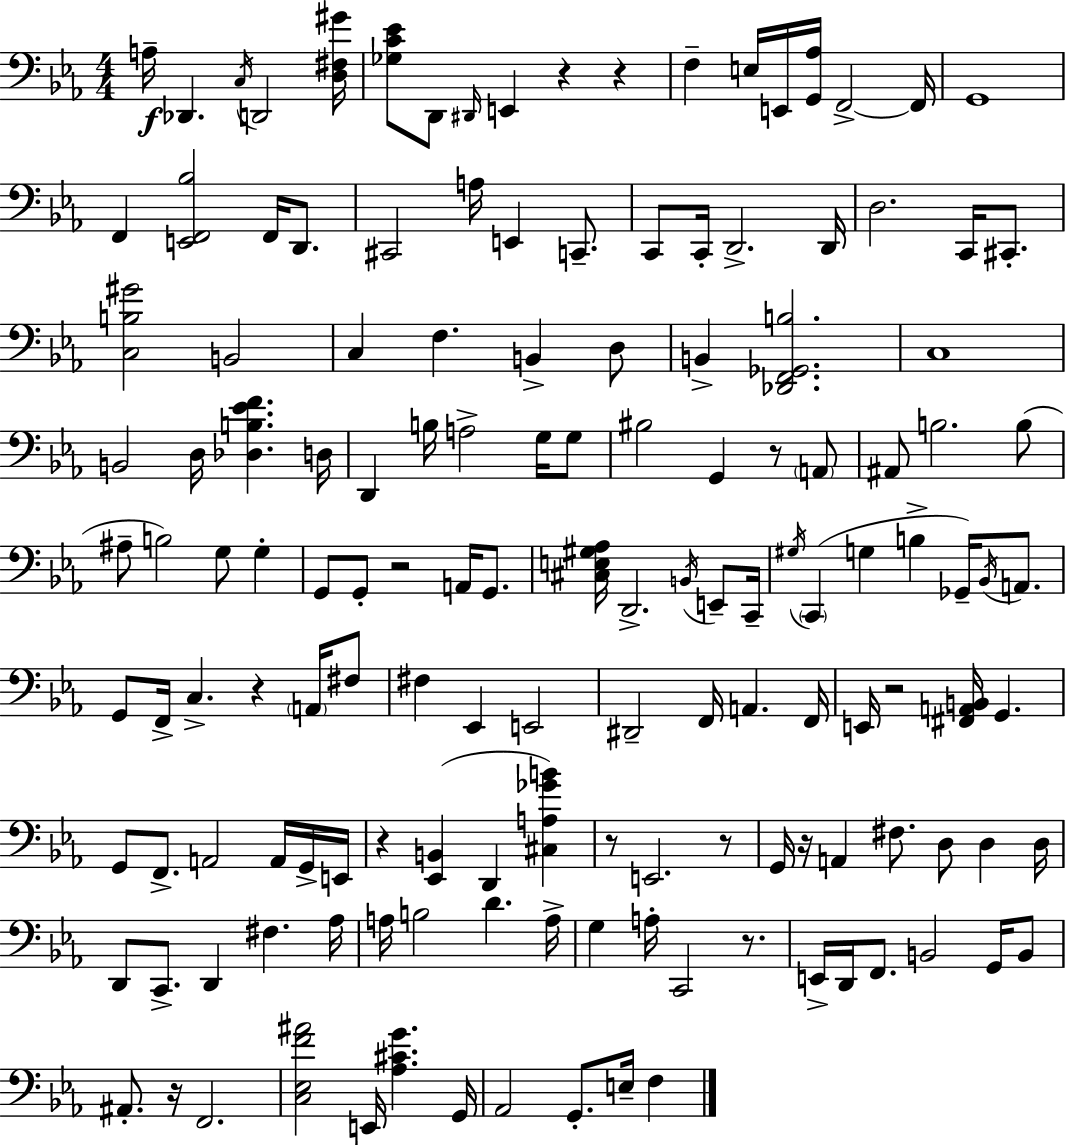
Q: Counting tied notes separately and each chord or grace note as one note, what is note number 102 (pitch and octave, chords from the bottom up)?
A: A2